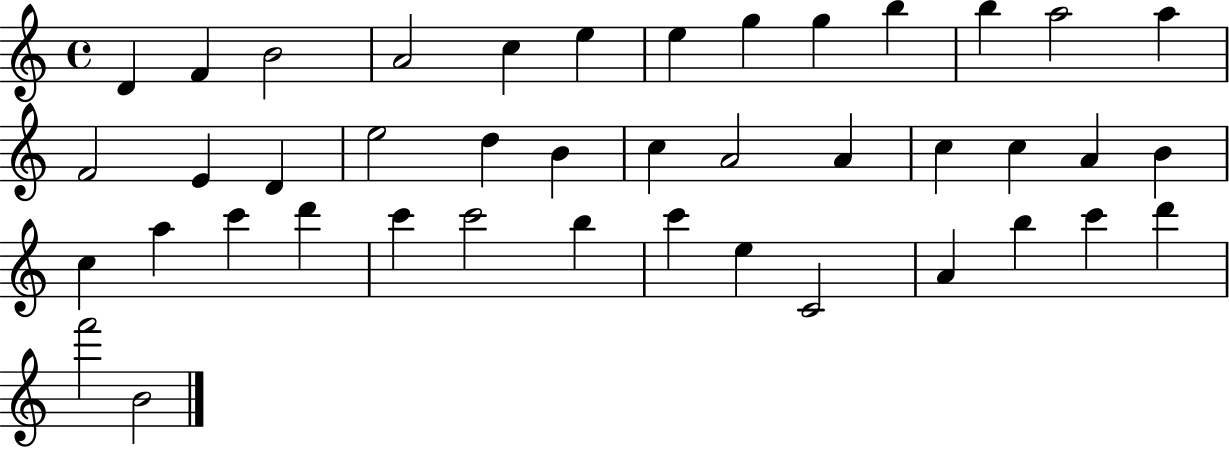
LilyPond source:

{
  \clef treble
  \time 4/4
  \defaultTimeSignature
  \key c \major
  d'4 f'4 b'2 | a'2 c''4 e''4 | e''4 g''4 g''4 b''4 | b''4 a''2 a''4 | \break f'2 e'4 d'4 | e''2 d''4 b'4 | c''4 a'2 a'4 | c''4 c''4 a'4 b'4 | \break c''4 a''4 c'''4 d'''4 | c'''4 c'''2 b''4 | c'''4 e''4 c'2 | a'4 b''4 c'''4 d'''4 | \break f'''2 b'2 | \bar "|."
}